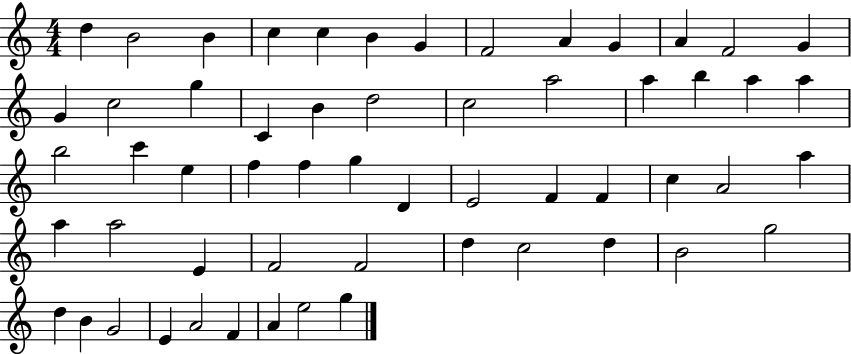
{
  \clef treble
  \numericTimeSignature
  \time 4/4
  \key c \major
  d''4 b'2 b'4 | c''4 c''4 b'4 g'4 | f'2 a'4 g'4 | a'4 f'2 g'4 | \break g'4 c''2 g''4 | c'4 b'4 d''2 | c''2 a''2 | a''4 b''4 a''4 a''4 | \break b''2 c'''4 e''4 | f''4 f''4 g''4 d'4 | e'2 f'4 f'4 | c''4 a'2 a''4 | \break a''4 a''2 e'4 | f'2 f'2 | d''4 c''2 d''4 | b'2 g''2 | \break d''4 b'4 g'2 | e'4 a'2 f'4 | a'4 e''2 g''4 | \bar "|."
}